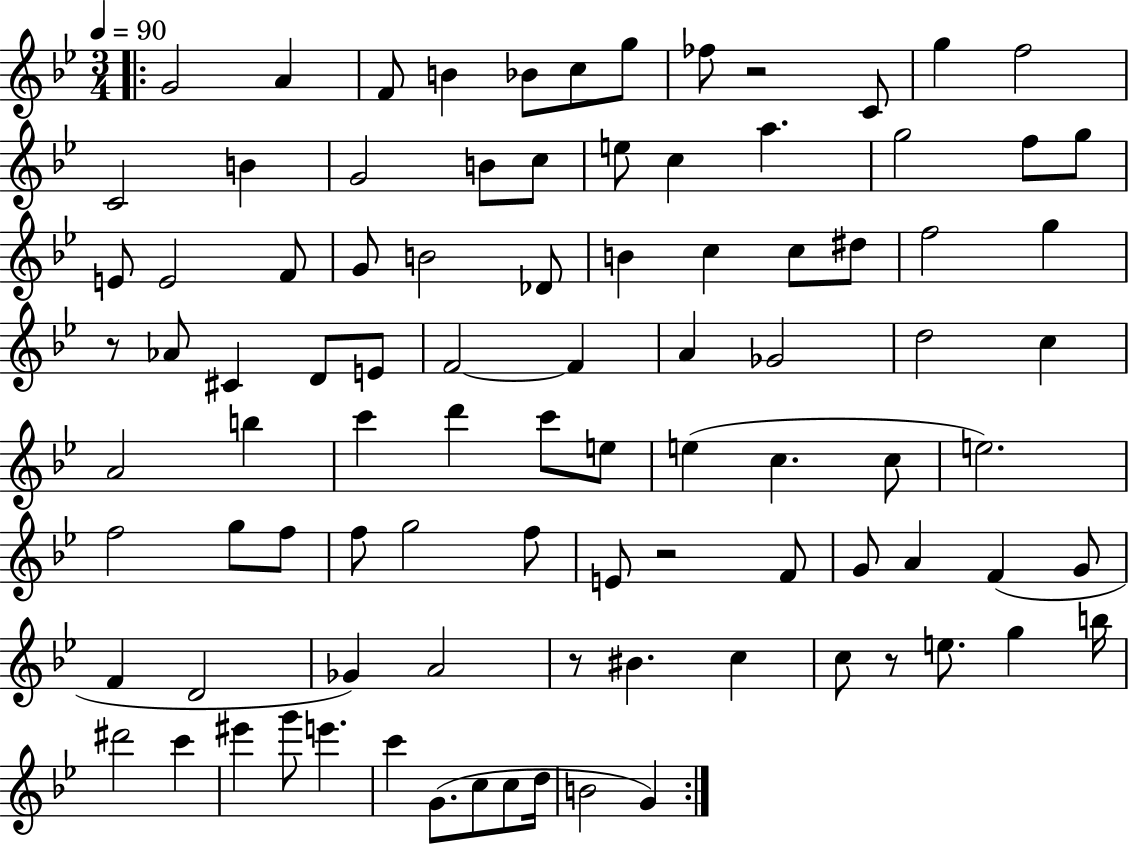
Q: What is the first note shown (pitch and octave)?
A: G4